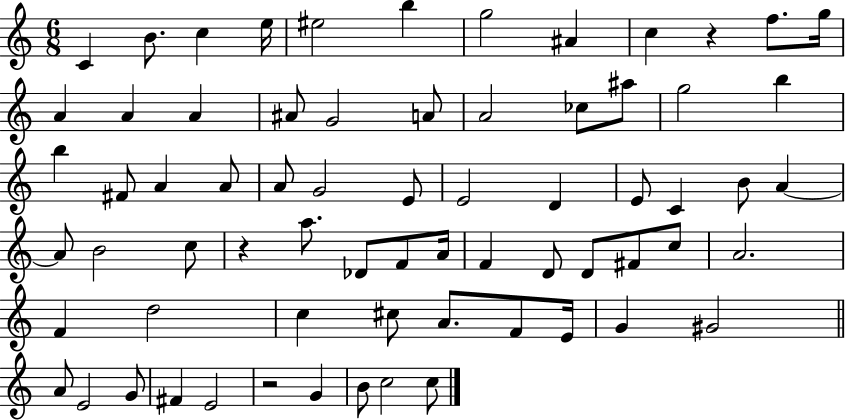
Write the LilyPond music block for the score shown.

{
  \clef treble
  \numericTimeSignature
  \time 6/8
  \key c \major
  c'4 b'8. c''4 e''16 | eis''2 b''4 | g''2 ais'4 | c''4 r4 f''8. g''16 | \break a'4 a'4 a'4 | ais'8 g'2 a'8 | a'2 ces''8 ais''8 | g''2 b''4 | \break b''4 fis'8 a'4 a'8 | a'8 g'2 e'8 | e'2 d'4 | e'8 c'4 b'8 a'4~ | \break a'8 b'2 c''8 | r4 a''8. des'8 f'8 a'16 | f'4 d'8 d'8 fis'8 c''8 | a'2. | \break f'4 d''2 | c''4 cis''8 a'8. f'8 e'16 | g'4 gis'2 | \bar "||" \break \key a \minor a'8 e'2 g'8 | fis'4 e'2 | r2 g'4 | b'8 c''2 c''8 | \break \bar "|."
}